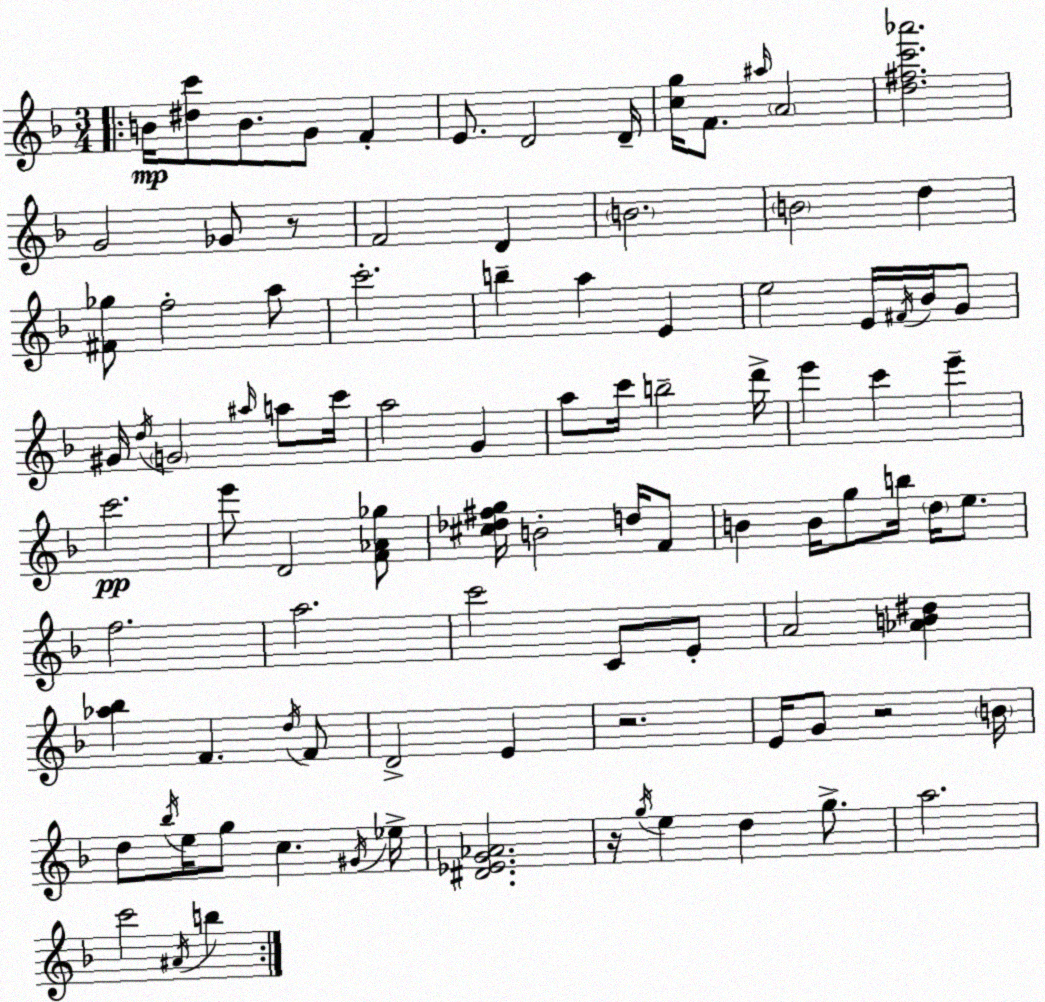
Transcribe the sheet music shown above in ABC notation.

X:1
T:
M:3/4
L:1/8
K:F
|: !mp!=B/2 [^dc'] =B3/2 G .F2 | E3/2 D4 !tenuto!D/2 | [cg]/2 F3/2 {^a/2} =A4 | [d^fc'_a']6 |
G4 _G z | F4 D2 | =B6 | =B4 d2 |
[^F_g] .=f4 a | .c'6 | !tenuto!=b2 a2 E2 | e4 E/2 {/^F/2} B/2 G |
^G/2 {/d/2} =G4 {^a/2} =a c'/2 | a4 G2 | a c'/2 !tenuto!=b4 !accent!d'/2 | e'2 c'2 !tenuto!e'2 |
!pp!c'6 | e' D4 [F_A_g] | [^c_d^fg]/2 .=B4 =d/2 =F | =B2 =B/2 g =b/2 d/2 e3/2 |
f6 | a6 | c'4 C .E | A4 [_A=B^d]2 |
[_ab]2 F3 {/d/2} F | !accent!D4 E2 | z6 | E/2 G z4 =B/2 |
d {/b/2} e/2 g c3 {/^G/2} !accent!_e/2 | [^D_EG_A]6 | z/2 {/g/2} e2 d2 !accent!g3/2 | a6 |
c'4 {/^A/2} =b2 :|